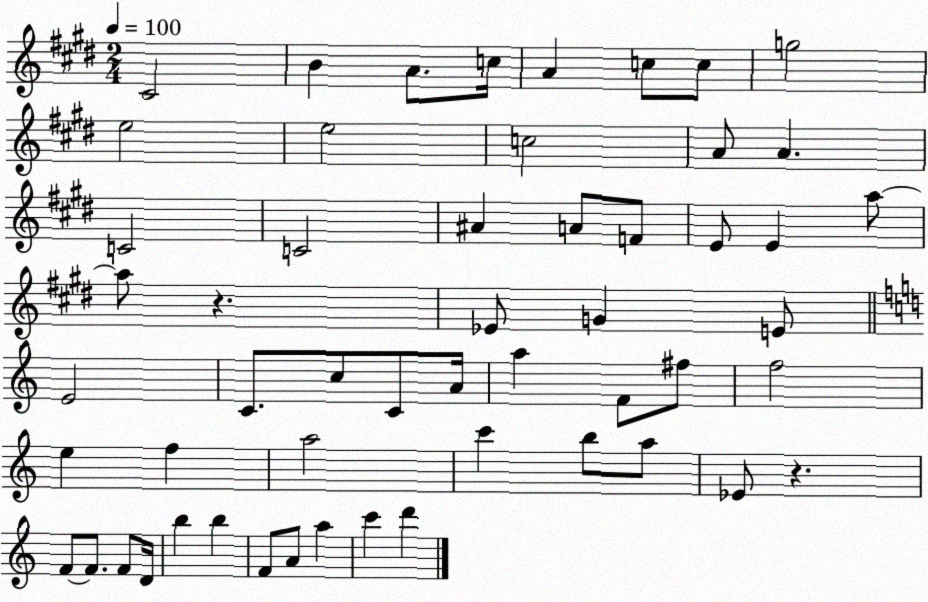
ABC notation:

X:1
T:
M:2/4
L:1/8
Q:1/4=100
K:E
C4 | B2 A3/2 =c/2 | A2 =c =c | =g4 |
e4 | e4 | =c4 | A A3 |
=C4 | =C4 | ^A2 =A =F | E E2 a- |
a z3 | _E =G2 =E ||
K:C
E4 | C3/2 c C A/2 | a2 F ^f | f4 |
e2 f2 | a4 | c'2 b a | _E z3 |
F- F3/2 F D/2 | b2 b2 | F A a2 | c'2 d'2 |]